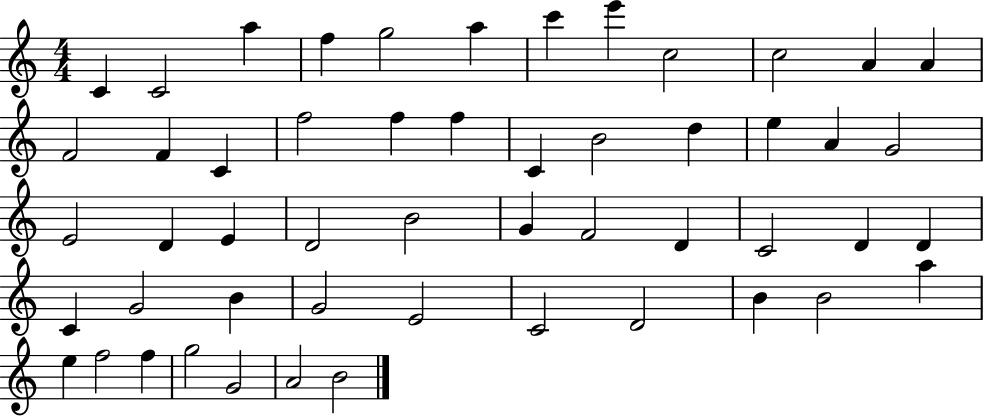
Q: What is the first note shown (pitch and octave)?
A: C4